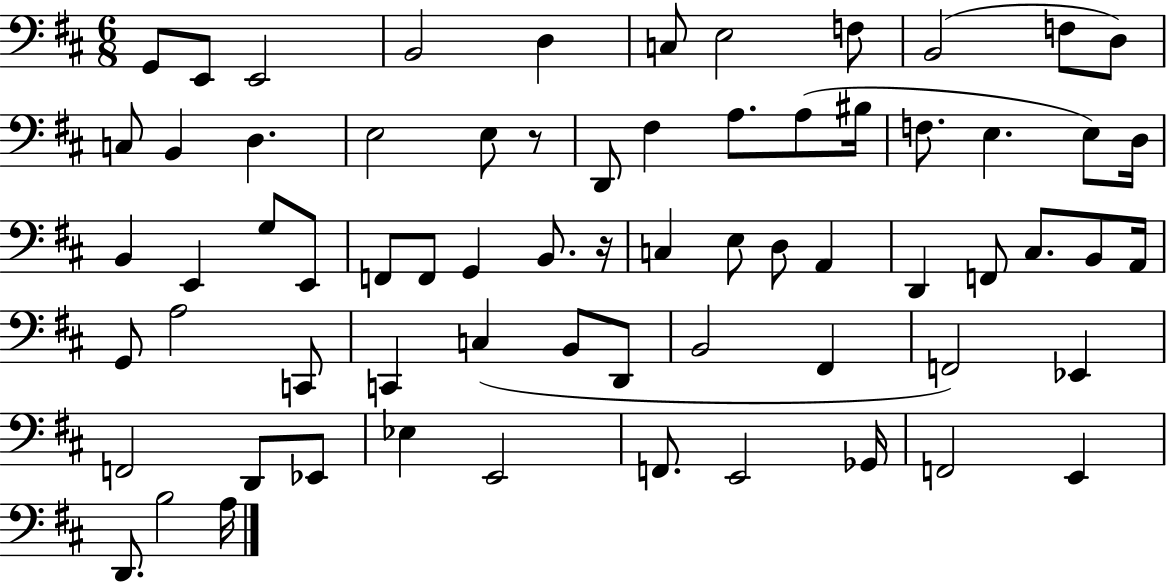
X:1
T:
M:6/8
L:1/8
K:D clef=bass
G,, E,, E,,4 | B,,4 D,2 | =C, E,4 =F, | (B,,4 =F, D,) |
=C, B,,2 D,3 | E,4 E, z | D,, F,2 A,3/2 (A, ^B,/2 | =F,3/2 E,3 E,) D,/2 |
B,,2 E,,2 G, E,, | =F,, =F,, G,,2 B,,3/2 z/2 | =C,2 E, D, A,,2 | D,,2 =F,, C,3/2 B,, A,,/2 |
G,, A,4 =C,, | =C,,2 (=C,2 B,, D,, | B,,4 F,,2 | =F,,4) _E,,2 |
=F,,4 D,, _E,, | _E,2 =E,,4 | =F,,3/2 E,,4 _G,,/2 | =F,,4 E,,2 |
D,,3/2 B,4 A,/2 |]